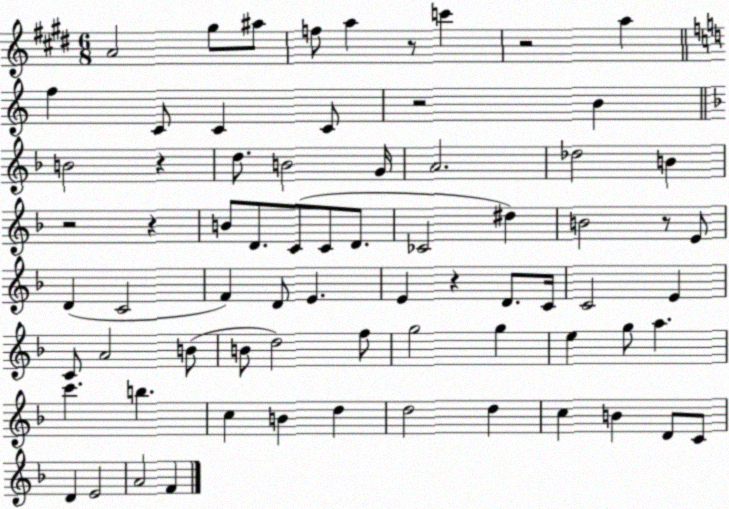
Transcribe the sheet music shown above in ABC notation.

X:1
T:
M:6/8
L:1/8
K:E
A4 g ^a | =f a2 z =c'2 | z4 a2 ||
K:C
f2 C C2 C | z4 B2 ||
K:Dm
=B4 z2 | d3/2 =B4 G/2 | A6 | _d4 =B2 |
z4 z2 | =B D3/2 (C C D3/2 | _C4 ^d2) | =B4 z E |
(D2 C4 | F2) D E3 | E2 z2 D3/2 C/2 | C4 E2 |
C A4 (=B | =B d4) f | g4 g2 | e2 g a3 |
c'3 =b3 | c2 =B2 d2 | d4 d2 | c2 =B2 D C |
D2 E4 | A4 F2 |]